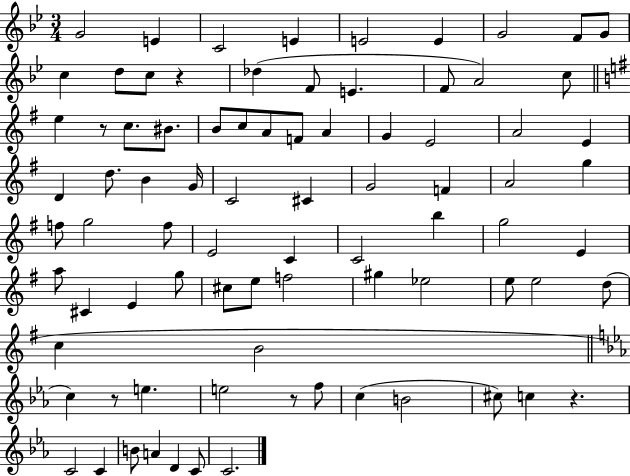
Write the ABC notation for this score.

X:1
T:
M:3/4
L:1/8
K:Bb
G4 =E2 | C4 =E2 | =E4 =E2 | G4 F G |
c2 d c z2 | (_d2 F =E3 | F A4) c ||
K:G
e2 z c3/2 ^B3/2 | B c A =F A2 | G2 E4 | A4 E2 |
D2 d3/2 B2 G/2 | C4 ^C2 | G4 =F2 | A4 g2 |
=f g4 =f | E4 C2 | C4 b2 | g4 E2 |
a ^C2 E2 g | ^c e =f4 | ^g2 _e4 | e e4 (d |
c2 B4 ||
K:Cm
c2) z =e3 | =e4 z f | (c2 =B4 | ^c) =c2 z3 |
C4 C2 | =B =A2 D2 C | C6 |]